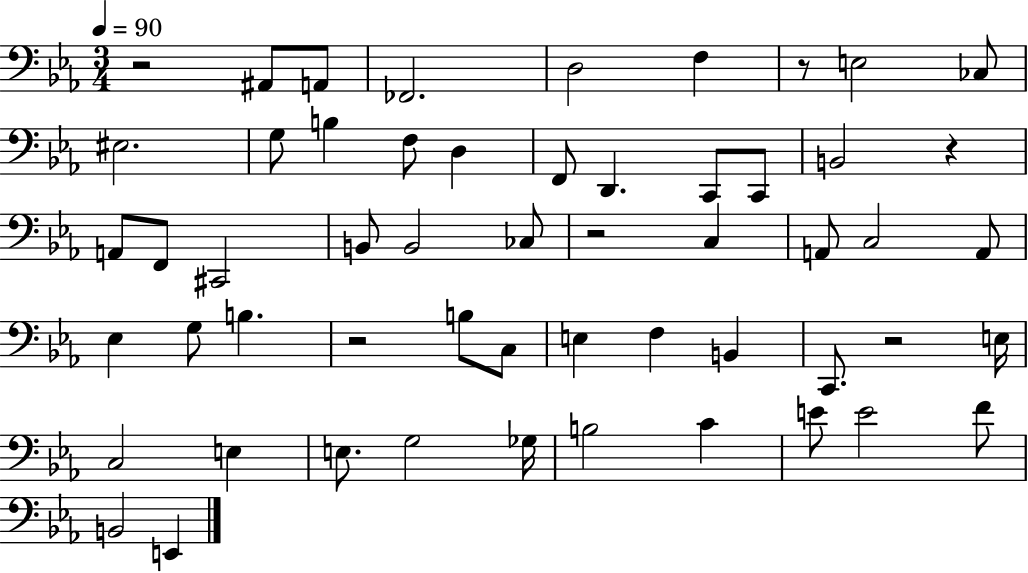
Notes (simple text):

R/h A#2/e A2/e Fb2/h. D3/h F3/q R/e E3/h Cb3/e E#3/h. G3/e B3/q F3/e D3/q F2/e D2/q. C2/e C2/e B2/h R/q A2/e F2/e C#2/h B2/e B2/h Cb3/e R/h C3/q A2/e C3/h A2/e Eb3/q G3/e B3/q. R/h B3/e C3/e E3/q F3/q B2/q C2/e. R/h E3/s C3/h E3/q E3/e. G3/h Gb3/s B3/h C4/q E4/e E4/h F4/e B2/h E2/q